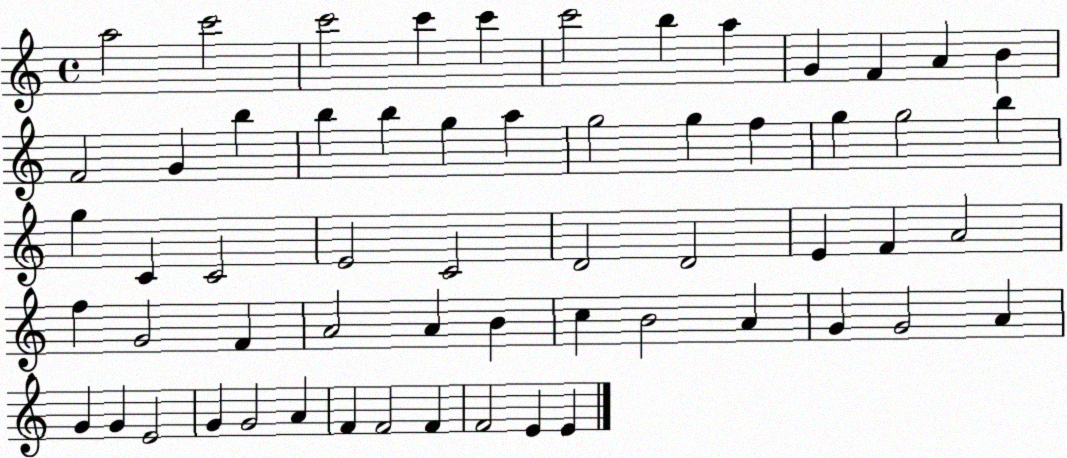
X:1
T:
M:C
L:1/8
K:C
a4 c'4 | c'4 c'2 c'2 | c'4 b2 a2 | G2 F2 A2 B2 |
F4 G2 b2 | b2 b2 g2 a2 | g4 g2 f2 | g2 g4 b2 |
g2 C2 C4 | E4 C4 | D4 D4 | E2 F2 A4 |
f2 G4 F2 | A4 A2 B2 | c2 B4 A2 | G2 G4 A2 |
G2 G2 E4 | G2 G4 A2 | F2 F4 F2 | F4 E2 E2 |]